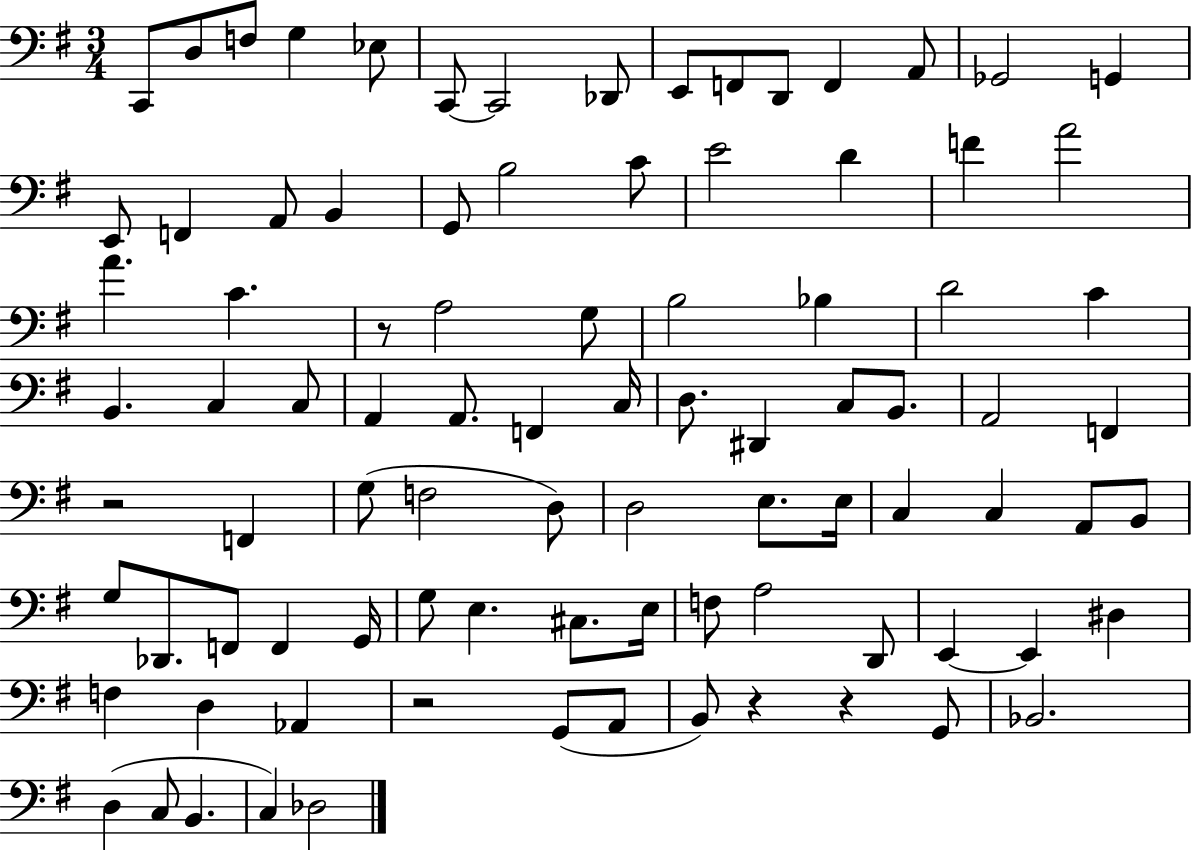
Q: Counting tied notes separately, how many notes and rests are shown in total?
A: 91